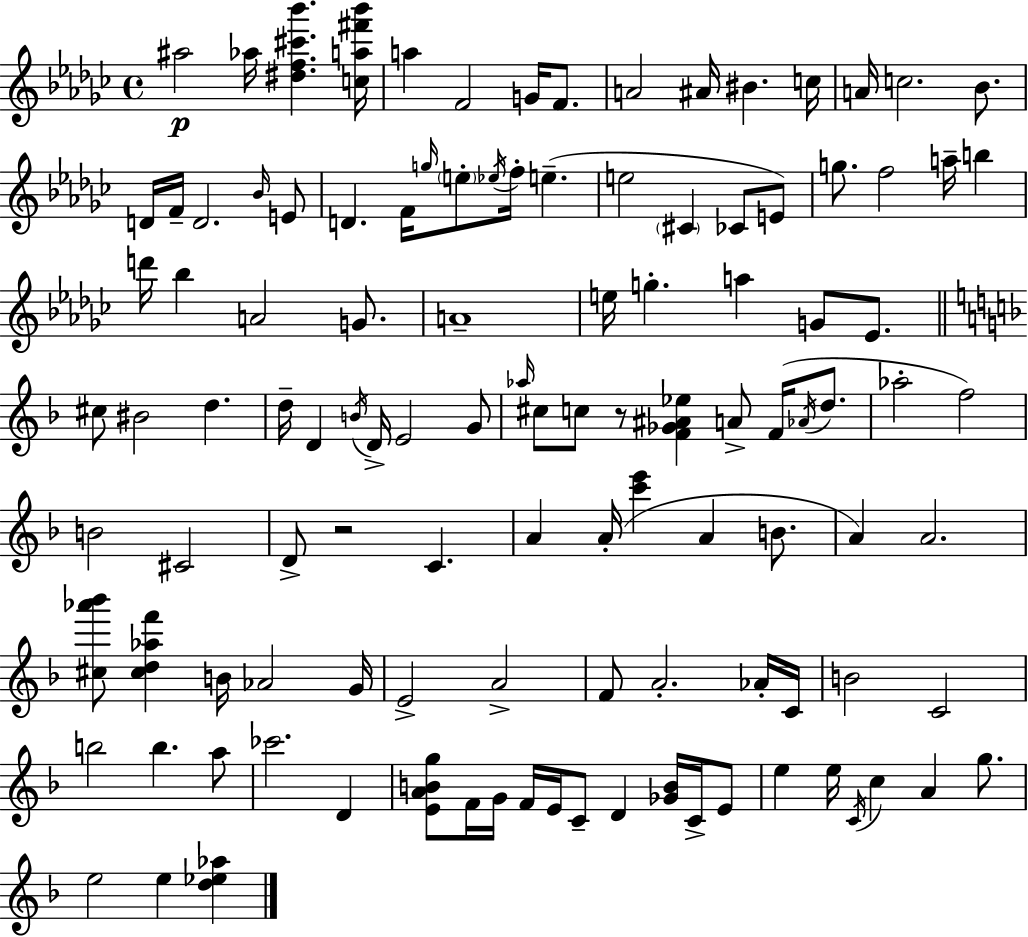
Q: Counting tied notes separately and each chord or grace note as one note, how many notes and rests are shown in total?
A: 114